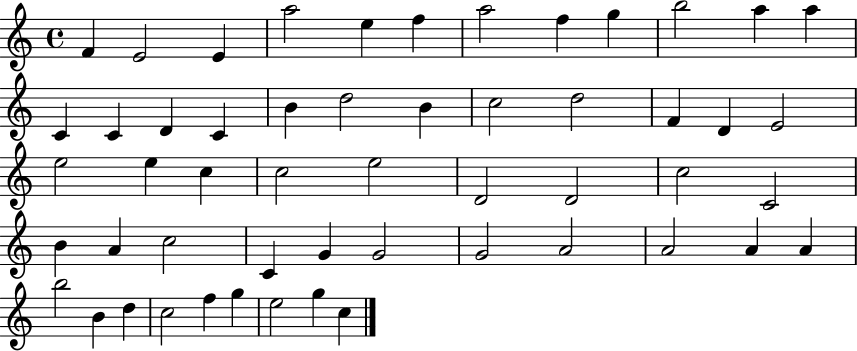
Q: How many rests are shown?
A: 0